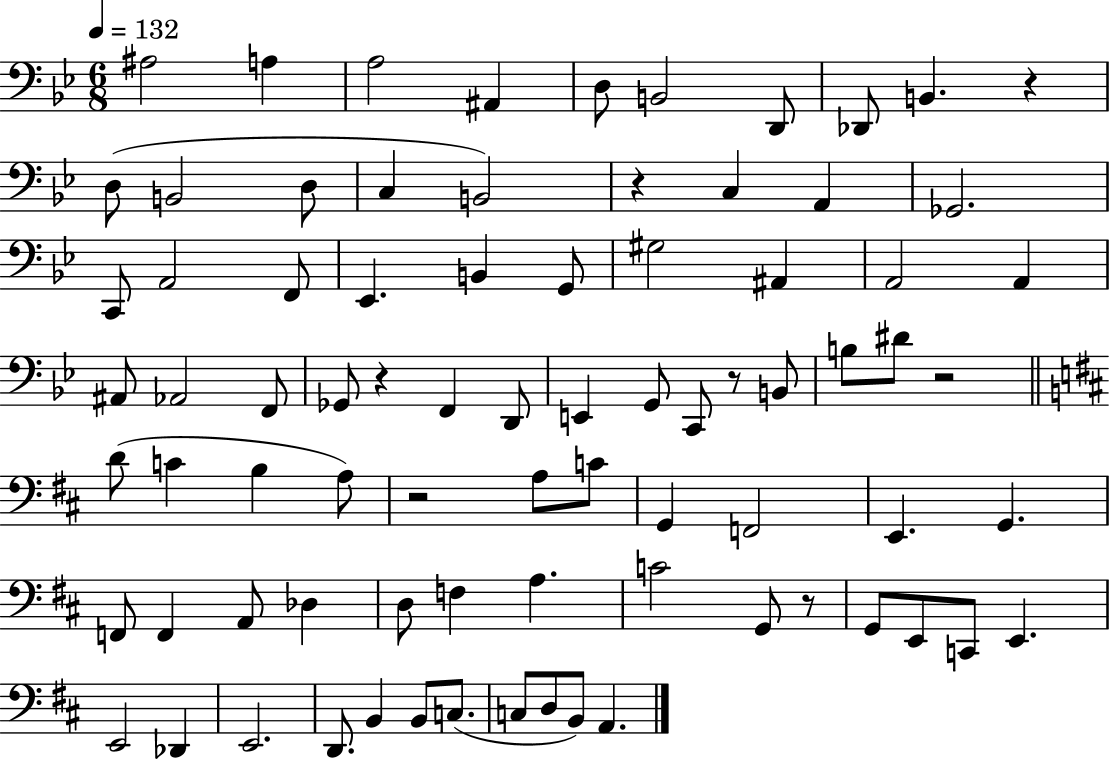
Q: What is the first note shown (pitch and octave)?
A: A#3